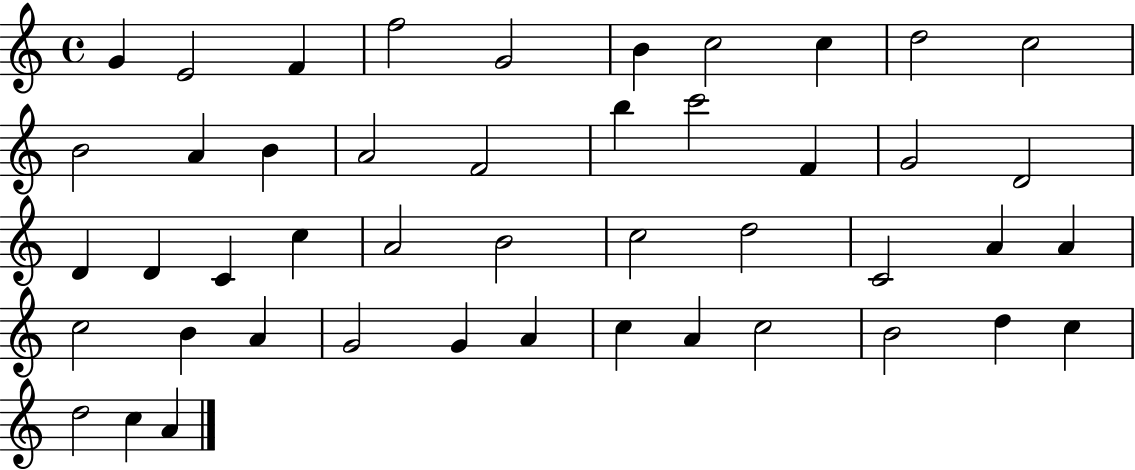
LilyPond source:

{
  \clef treble
  \time 4/4
  \defaultTimeSignature
  \key c \major
  g'4 e'2 f'4 | f''2 g'2 | b'4 c''2 c''4 | d''2 c''2 | \break b'2 a'4 b'4 | a'2 f'2 | b''4 c'''2 f'4 | g'2 d'2 | \break d'4 d'4 c'4 c''4 | a'2 b'2 | c''2 d''2 | c'2 a'4 a'4 | \break c''2 b'4 a'4 | g'2 g'4 a'4 | c''4 a'4 c''2 | b'2 d''4 c''4 | \break d''2 c''4 a'4 | \bar "|."
}